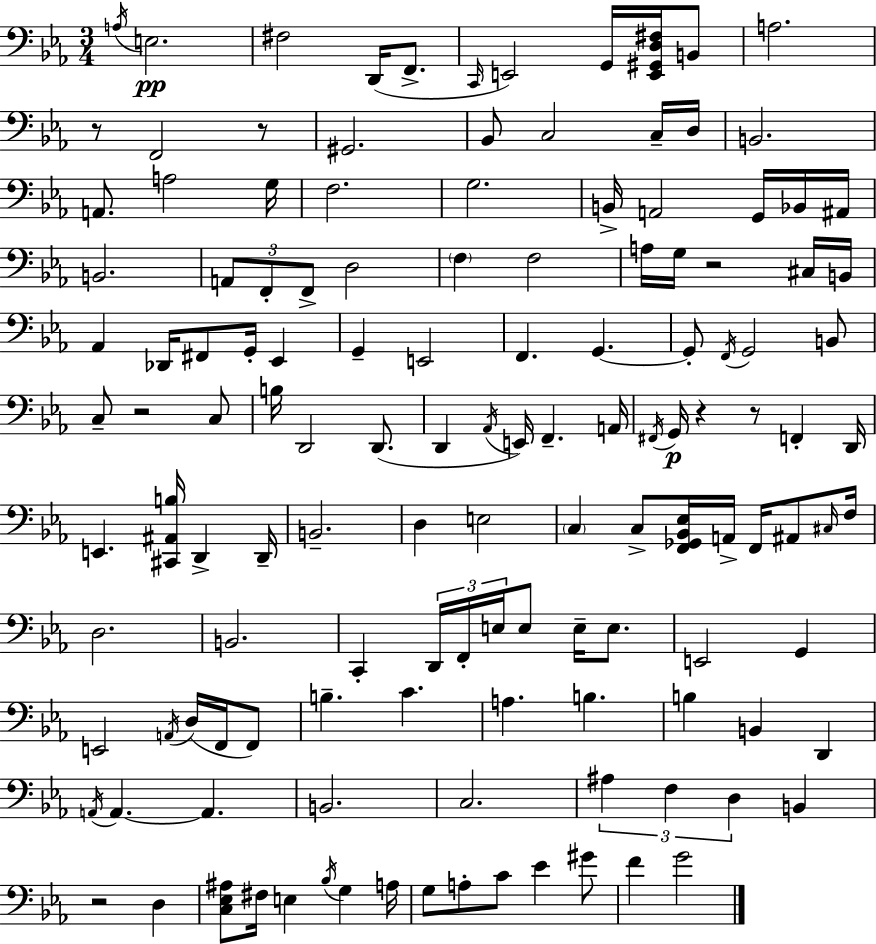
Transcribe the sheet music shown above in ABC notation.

X:1
T:
M:3/4
L:1/8
K:Eb clef=bass
{/=A,/2} !pp!=E,6 | ^F,4 (D,,/2 !accent!=F,,3/2 | {C,,/2} =E,,4) G,,/2 [=E,,^G,,D,^F,]/2 =B,, | =A,6 |
z F,,4 z | ^G,,6 | B,, C,4 !tenuto!C,/2 D,/2 | =B,,6 |
=A,,3/2 =A,4 G,/2 | F,6 | G,6 | !accent!=B,,/2 =A,,4 G,,/2 _B,,/2 ^A,,/2 |
=B,,6 | (3=A,, .F,, !accent!F,, D,4 | F,2 F,4 | =A,/2 G,/2 z4 ^C,/2 =B,,/2 |
A,,2 _D,,/2 ^F,, .G,,/2 E,,2 | !tenuto!G,,2 =E,,4 | F,,3 G,,3- | .G,, {/F,,/2} G,,4 =B,, |
!tenuto!C, z4 C, | =B,/2 D,,4 (D,,3/2 | D,,2 {/A,,/2} =E,,/2) !tenuto!F,,3 =A,,/2 | {/^F,,/2} !p!G,,/2 z2 z .=F,,2 D,,/2 |
=E,,3 [^C,,^A,,=B,]/2 !accent!D,,2 !tenuto!D,,/2 | !tenuto!=B,,6 | D,2 =E,4 | C,2 !accent!C, [F,,_G,,B,,E,]/2 !accent!=A,,/2 F,,/2 ^A,, {^C,/2} F,/2 |
D,6 | =B,,6 | .C,,2 (3D,,/2 .F,,/2 =E,/2 =E, !tenuto!=E,/2 =E,3/2 | =E,,4 G,,2 |
=E,,4 {/=A,,/2} (D,/2 F,,/2 F,,) | !tenuto!=B,3 C3 | =A,3 =B,3 | =B,2 =B,,2 D,,2 |
{/=A,,/2} =A,,3- =A,,3 | =B,,6 | C,6 | (3^A,2 F,2 D,2 =B,,2 |
z4 D,2 | [C,E,^A,] ^F,/2 =E,2 {/B,/2} G,2 =A,/2 | G, .=A, C E2 ^G | F2 G4 |]